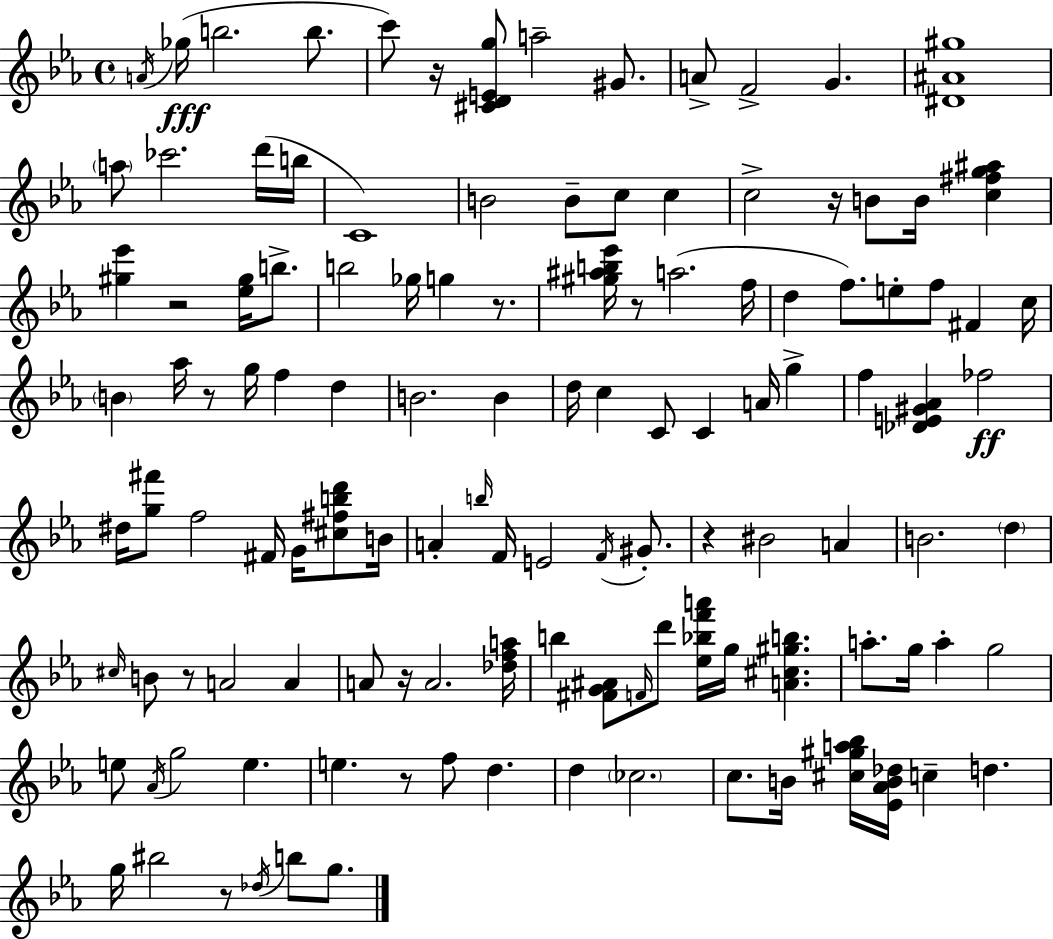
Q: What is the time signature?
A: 4/4